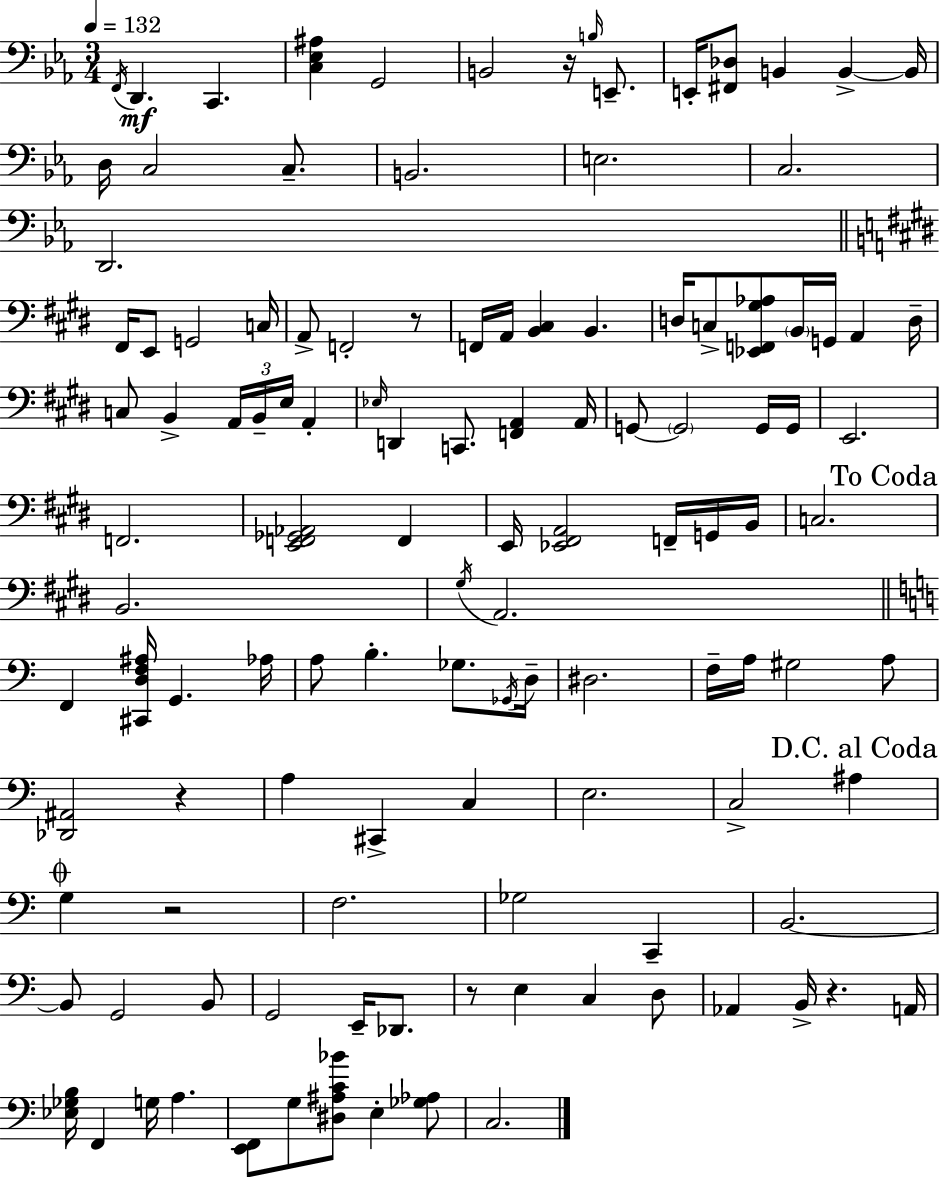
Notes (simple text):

{F2/s} D2/q. C2/q. [C3,Eb3,A#3]/q G2/h B2/h R/s {B3/s} E2/e. E2/s [F#2,Db3]/e B2/q B2/q B2/s D3/s C3/h C3/e. B2/h. E3/h. C3/h. D2/h. F#2/s E2/e G2/h C3/s A2/e F2/h R/e F2/s A2/s [B2,C#3]/q B2/q. D3/s C3/e [Eb2,F2,G#3,Ab3]/e B2/s G2/s A2/q D3/s C3/e B2/q 3(A2/s B2/s E3/s) A2/q {Eb3/s} D2/q C2/e. [F2,A2]/q A2/s G2/e G2/h G2/s G2/s E2/h. F2/h. [E2,F2,Gb2,Ab2]/h F2/q E2/s [Eb2,F#2,A2]/h F2/s G2/s B2/s C3/h. B2/h. {G#3/s} A2/h. F2/q [C#2,D3,F3,A#3]/s G2/q. Ab3/s A3/e B3/q. Gb3/e. {Gb2/s} D3/s D#3/h. F3/s A3/s G#3/h A3/e [Db2,A#2]/h R/q A3/q C#2/q C3/q E3/h. C3/h A#3/q G3/q R/h F3/h. Gb3/h C2/q B2/h. B2/e G2/h B2/e G2/h E2/s Db2/e. R/e E3/q C3/q D3/e Ab2/q B2/s R/q. A2/s [Eb3,Gb3,B3]/s F2/q G3/s A3/q. [E2,F2]/e G3/e [D#3,A#3,C4,Bb4]/e E3/q [Gb3,Ab3]/e C3/h.